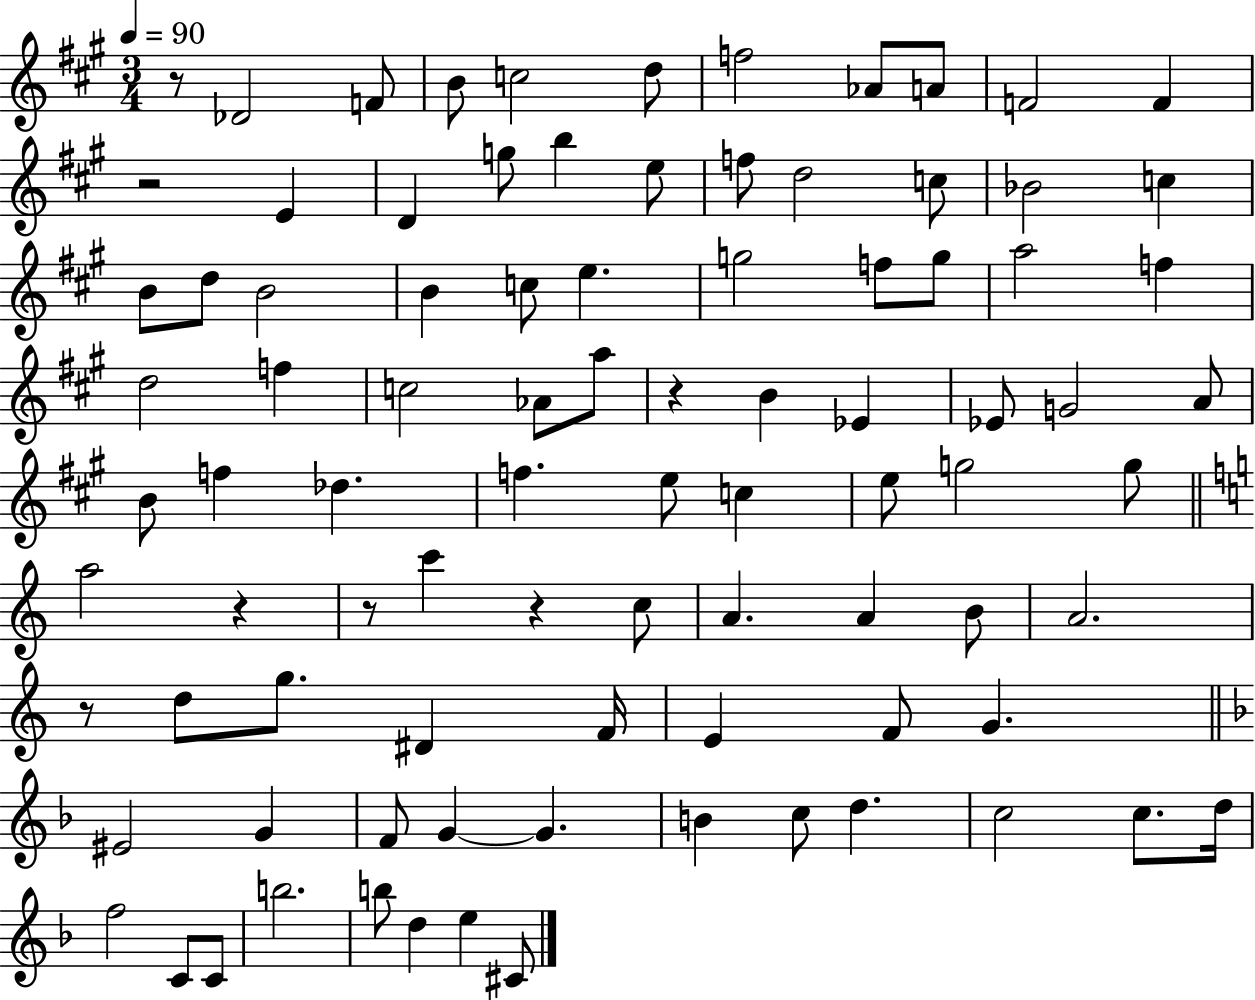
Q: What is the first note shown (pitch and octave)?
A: Db4